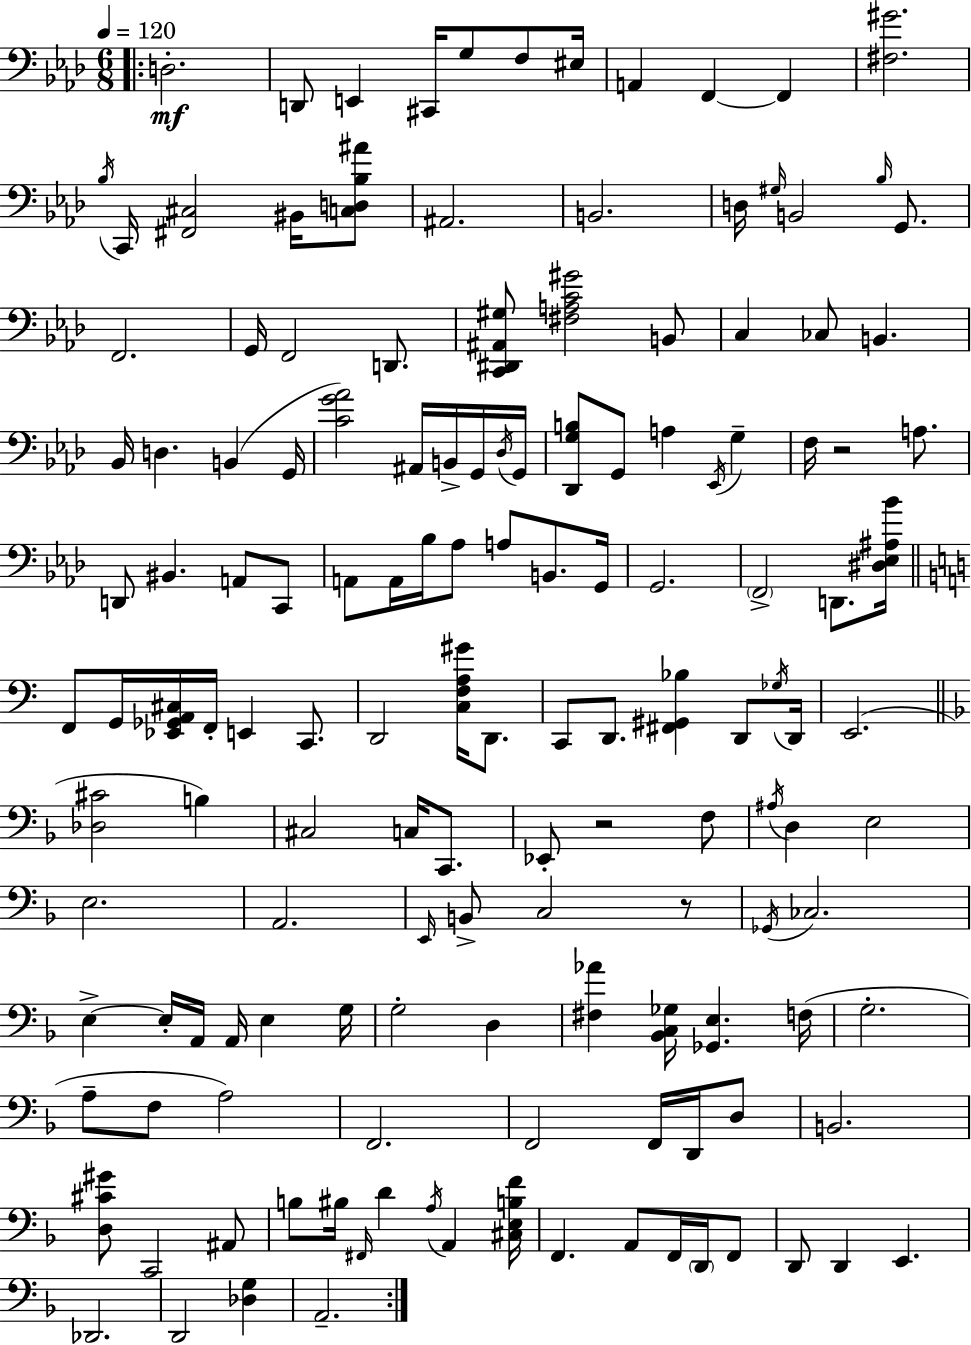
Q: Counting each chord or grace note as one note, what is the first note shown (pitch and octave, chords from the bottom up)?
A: D3